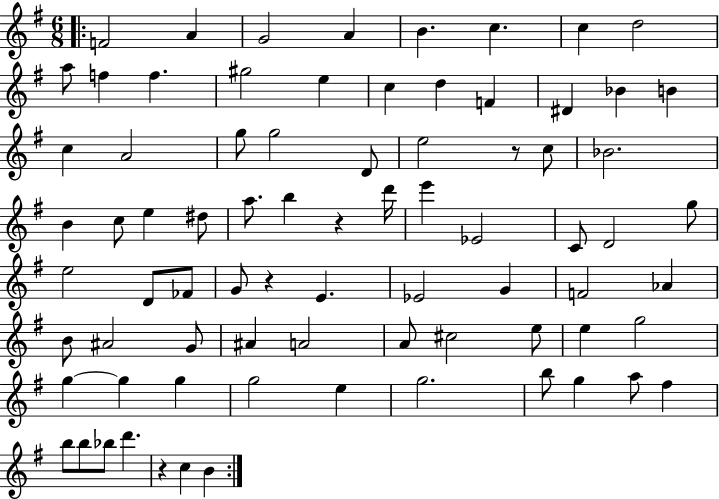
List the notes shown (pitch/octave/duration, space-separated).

F4/h A4/q G4/h A4/q B4/q. C5/q. C5/q D5/h A5/e F5/q F5/q. G#5/h E5/q C5/q D5/q F4/q D#4/q Bb4/q B4/q C5/q A4/h G5/e G5/h D4/e E5/h R/e C5/e Bb4/h. B4/q C5/e E5/q D#5/e A5/e. B5/q R/q D6/s E6/q Eb4/h C4/e D4/h G5/e E5/h D4/e Fb4/e G4/e R/q E4/q. Eb4/h G4/q F4/h Ab4/q B4/e A#4/h G4/e A#4/q A4/h A4/e C#5/h E5/e E5/q G5/h G5/q G5/q G5/q G5/h E5/q G5/h. B5/e G5/q A5/e F#5/q B5/e B5/e Bb5/e D6/q. R/q C5/q B4/q